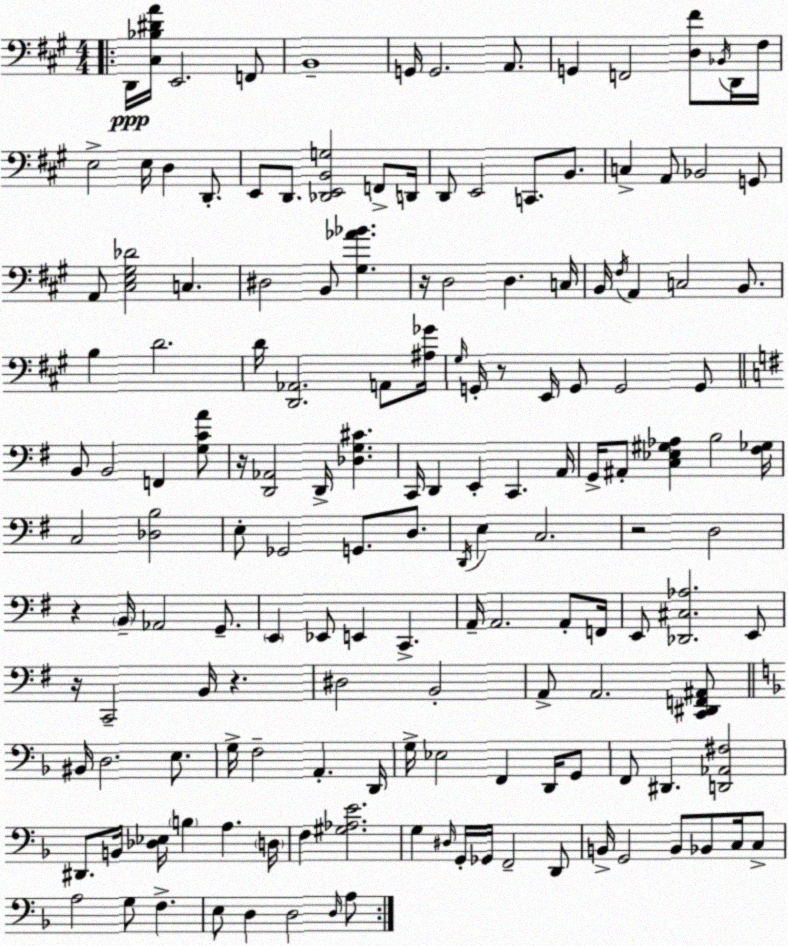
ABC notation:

X:1
T:
M:4/4
L:1/8
K:A clef=bass
|: !ppp!D,,/2 [C,_B,^DA]/2 E,,6 =F,, | !tenuto!B,,8 | =G,,/2 =G,,6 A,,3/2 | =G,,2 =F,,4 [D,^F] {/_B,,/2} D,,/2 ^F,/2 |
!accent!E,4 E,/2 D,2 .D,,3/2 | E,, D,,3/2 [_D,,E,,B,,=G,]4 !accent!=F,, =D,,/2 | D,, E,,4 =C,,3/2 B,,3/2 | !accent!=C,2 A,, _B,,4 =G,, |
A,, [C,E,G,_D]4 =C,3 | ^D,4 B,, [G,_A_B]3 | z/2 D,4 D,3 =C,/2 | B,,/2 {/F,/2} A,,2 =C,4 B,,3/2 |
B,2 D6 | D/2 [D,,_A,,]6 =A,, [^A,_G]/2 | {G,/2} .=G,,/2 z E,,/2 =G,, =G,,4 =G,, ||
K:G clef=bass
B,, B,,4 =F,,2 [G,CA] | z/2 [D,,_A,,]4 !accent!D,,/2 [_D,G,^C]3 | C,,/2 D,,2 .E,,2 C,,3 A,,/2 | !accent!G,,/2 .^A,, [C,_E,^G,_A,]2 B,4 [F,_G,]/2 |
C,4 [_D,B,]4 | .E, _G,,4 =G,,3/2 D,3/2 | {/D,,/2} E,2 C,6 | z4 D,4 |
z2 !tenuto!B,,/2 _A,,4 !tenuto!G,,3/2 | E,,2 _E,, =E,,2 !accent!C,,3 | !tenuto!A,,/2 A,,6 .A,, =F,,/2 | E,, [_D,,^C,_A,]6 E,, |
z/2 !tenuto!C,,4 B,,/2 z3 | ^D,4 .B,,4 | !accent!A,, A,,6 [C,,^D,,=F,,^A,,] ||
K:F clef=bass
^B,,/2 D,6 E,3/2 | !accent!G,/2 !tenuto!F,4 .A,,3 D,,/2 | !accent!G,/2 _E,4 F,,2 D,,/2 G,, | F,, ^D,,3 [=D,,_A,,^F,]4 |
^D,,3/2 =B,,/2 [_D,_E,]/2 =B,2 A,3 =D,/2 | F,2 [^G,_A,E]6 | G,2 {^D,/2} .G,,/2 _G,,/2 !tenuto!F,,4 =D,, | !accent!=B,,/2 G,,4 =B,, _B,, C,/2 !accent!C, |
A,4 G, !accent!F,3 | E, D,2 D,4 {D,/2} A, :|